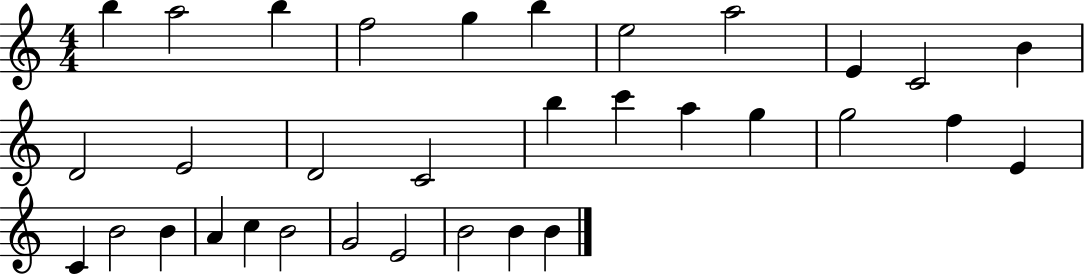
{
  \clef treble
  \numericTimeSignature
  \time 4/4
  \key c \major
  b''4 a''2 b''4 | f''2 g''4 b''4 | e''2 a''2 | e'4 c'2 b'4 | \break d'2 e'2 | d'2 c'2 | b''4 c'''4 a''4 g''4 | g''2 f''4 e'4 | \break c'4 b'2 b'4 | a'4 c''4 b'2 | g'2 e'2 | b'2 b'4 b'4 | \break \bar "|."
}